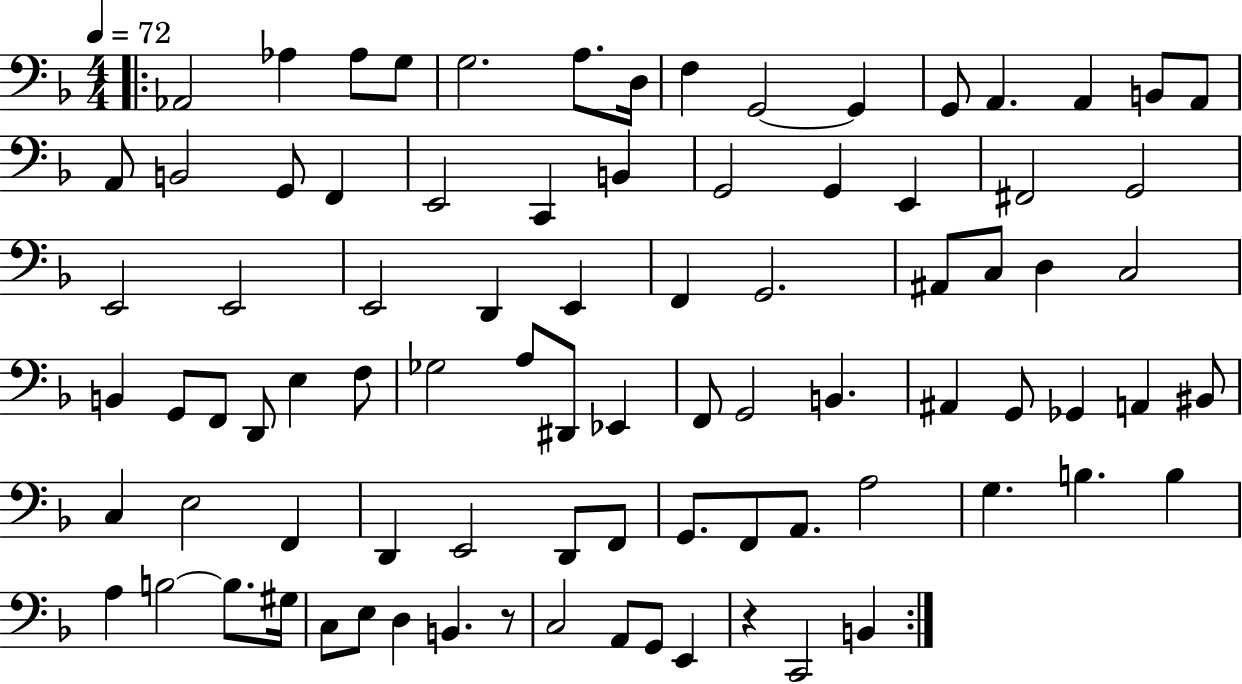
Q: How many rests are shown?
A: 2